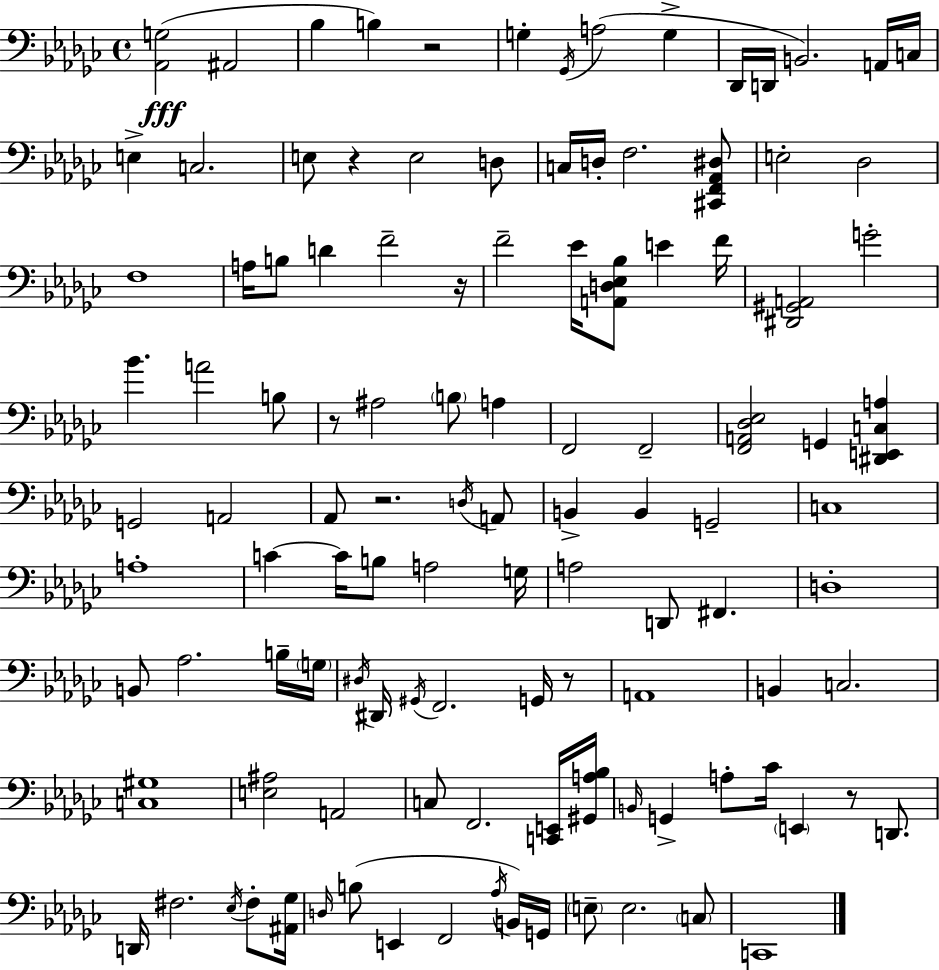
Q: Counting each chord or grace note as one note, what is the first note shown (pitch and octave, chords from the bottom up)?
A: [Ab2,G3]